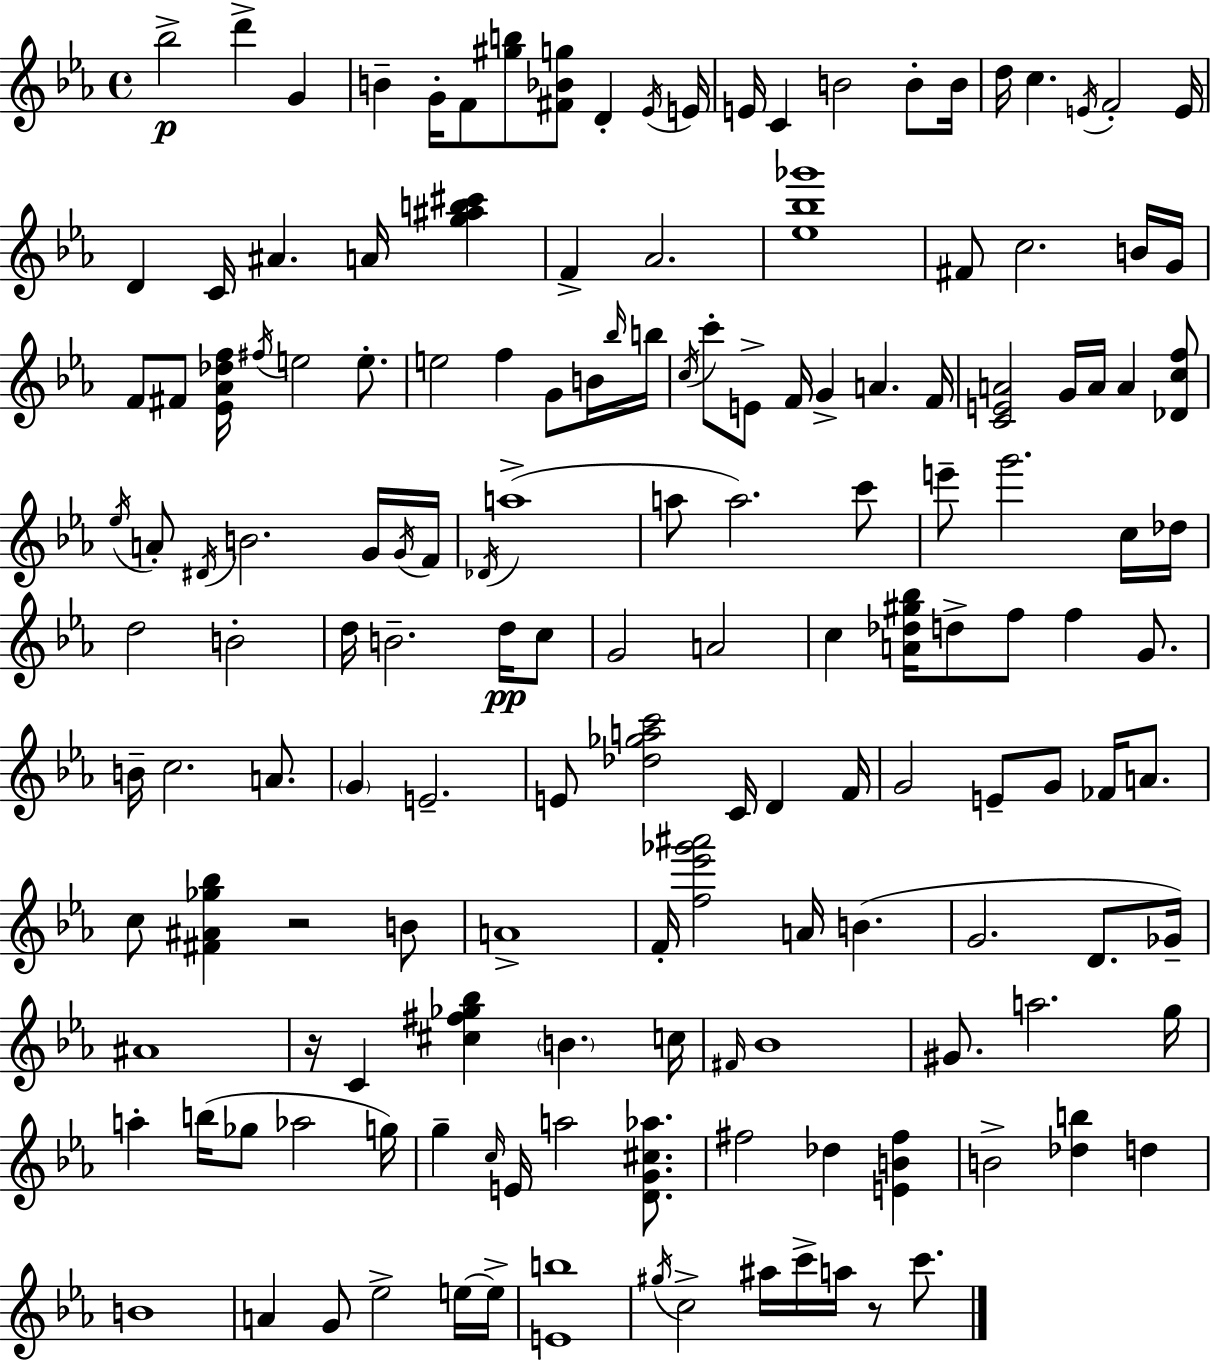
X:1
T:
M:C
L:1/8
K:Cm
!p!!accent!b4 !accent!d'2 G2 | !tenuto!=B2 .G/2 F [^g=b] [^F_B=g] .D2 {/E/2} =E/2 | =E/2 C2 =B4 .=B =B/2 | d/2 c3 {/=E/2} .F4 =E/2 |
D2 C/2 ^A3 =A/2 [g^a=b^c']2 | !accent!F2 A6 | [eb_g']8 | ^F c6 =B/2 G/2 |
F ^F [EA_d=f]/2 {/^f/2} =e4 .=e3/2 | =e4 f2 G =B/2 {_b/2} =b/2 | {/c/2} .c' !accent!=E F/2 !accent!G2 =A3 F/2 | [C=E=A]4 G/2 =A/2 =A2 [_Dcf] |
{/e/2} .=A {/^D/2} =B6 G/2 {/G/2} F/2 | {/_D/2} (!accent!=a8 | =a =a6) c' | !tenuto!=e' g'6 c/2 _d/2 |
d4 .=B4 | d/2 !tenuto!=B6 !pp!d/2 c | G4 =A4 | c2 [=A_d^gb]/2 !accent!=d f f2 =G3/2 |
!tenuto!=B/2 c6 =A3/2 | G2 !tenuto!=E6 | =E [_d_g=ac']4 C/2 =D2 F/2 | G4 !tenuto!=E G _F/2 =A3/2 |
c [^F^A_gb]2 z4 =B | !accent!=A8 | .F/2 [fe'_g'^a']4 =A/2 (=B3 | G6 D3/2 !tenuto!_G/2) |
^A8 | z/2 C2 [^c^f_gb]2 =B3 =c/2 | {^F/2} B8 | ^G3/2 =a6 =g/2 |
.=a2 (=b/2 _g _a4 =g/2) | !tenuto!g2 {c/2} =E/2 =a4 [DG^c_a]3/2 | ^f4 _d2 [=E=B^f]2 | !accent!=B4 [_d=b]2 =d2 |
=B8 | =A2 G !accent!e4 =e/2- !accent!=e/2 | [=E=b]8 | {/^g/2} !accent!c4 ^a/2 !accent!c'/2 =a/2 z c'3/2 |]